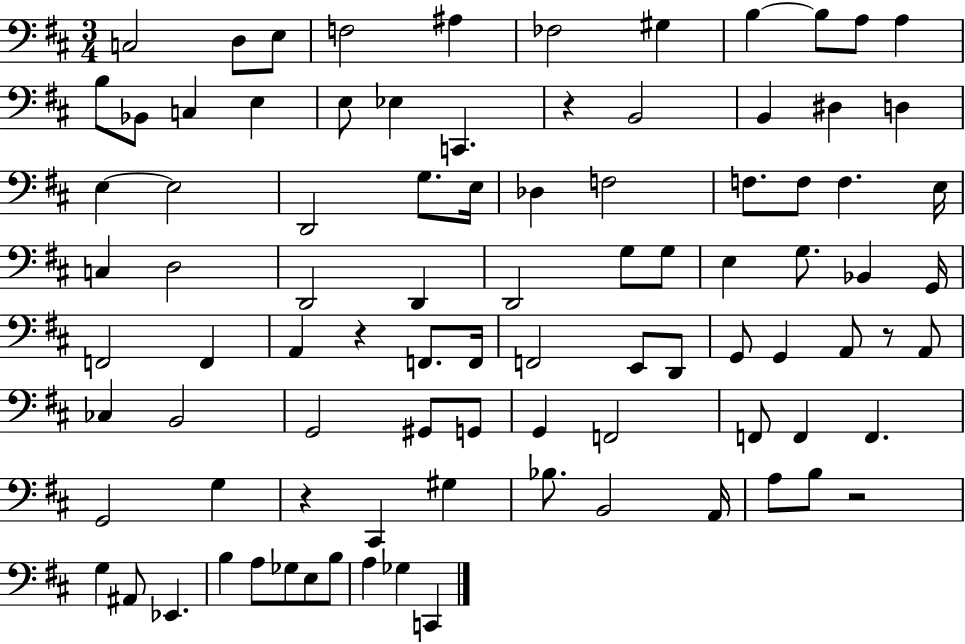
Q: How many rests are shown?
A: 5